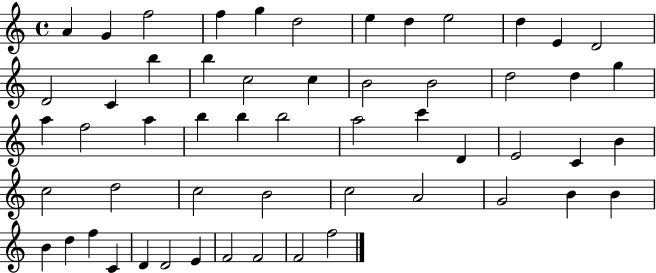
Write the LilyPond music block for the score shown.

{
  \clef treble
  \time 4/4
  \defaultTimeSignature
  \key c \major
  a'4 g'4 f''2 | f''4 g''4 d''2 | e''4 d''4 e''2 | d''4 e'4 d'2 | \break d'2 c'4 b''4 | b''4 c''2 c''4 | b'2 b'2 | d''2 d''4 g''4 | \break a''4 f''2 a''4 | b''4 b''4 b''2 | a''2 c'''4 d'4 | e'2 c'4 b'4 | \break c''2 d''2 | c''2 b'2 | c''2 a'2 | g'2 b'4 b'4 | \break b'4 d''4 f''4 c'4 | d'4 d'2 e'4 | f'2 f'2 | f'2 f''2 | \break \bar "|."
}